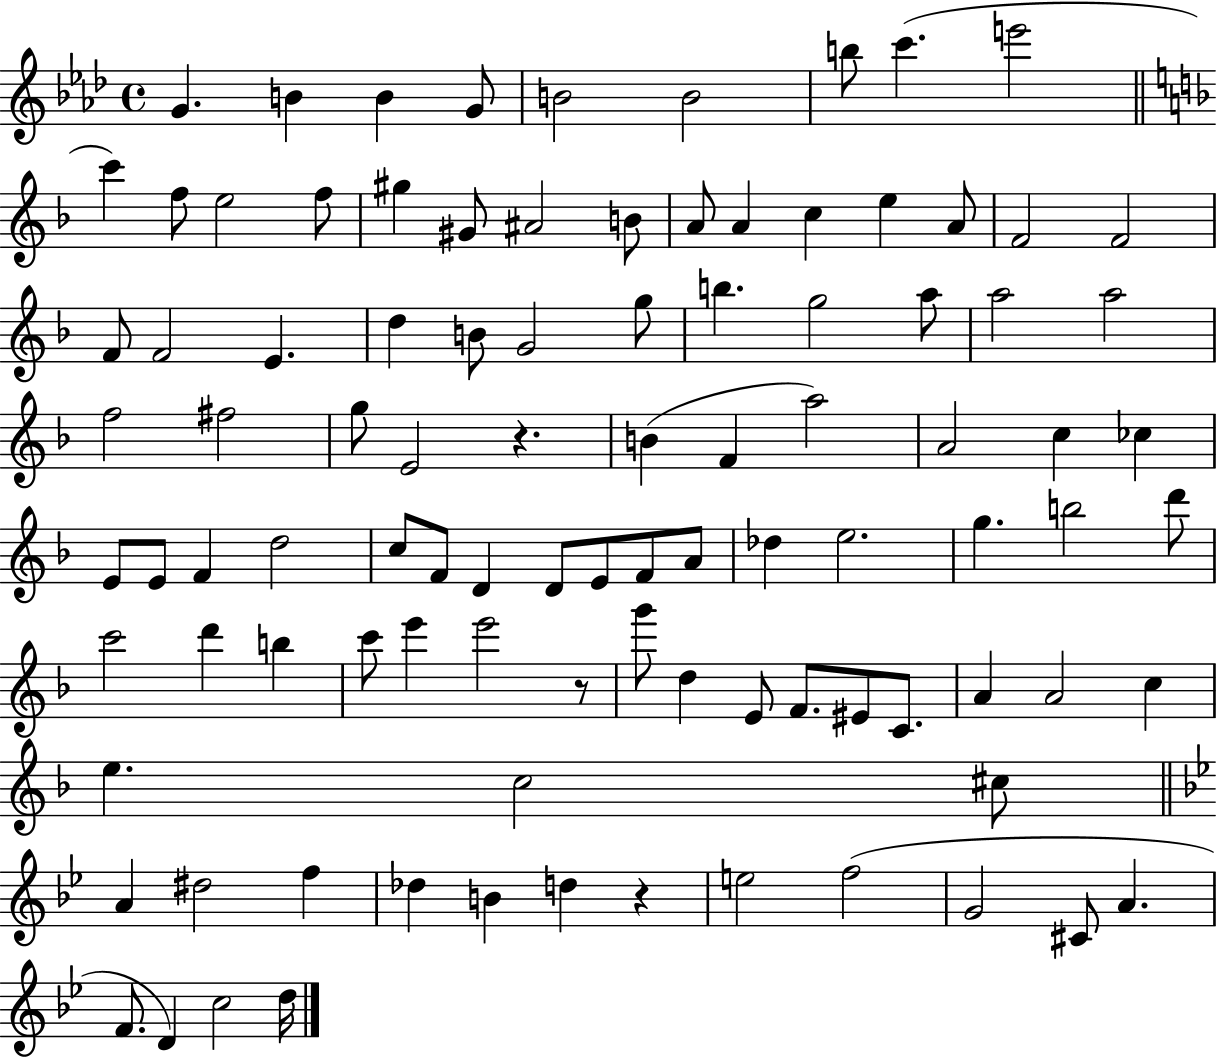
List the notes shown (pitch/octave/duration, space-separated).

G4/q. B4/q B4/q G4/e B4/h B4/h B5/e C6/q. E6/h C6/q F5/e E5/h F5/e G#5/q G#4/e A#4/h B4/e A4/e A4/q C5/q E5/q A4/e F4/h F4/h F4/e F4/h E4/q. D5/q B4/e G4/h G5/e B5/q. G5/h A5/e A5/h A5/h F5/h F#5/h G5/e E4/h R/q. B4/q F4/q A5/h A4/h C5/q Cb5/q E4/e E4/e F4/q D5/h C5/e F4/e D4/q D4/e E4/e F4/e A4/e Db5/q E5/h. G5/q. B5/h D6/e C6/h D6/q B5/q C6/e E6/q E6/h R/e G6/e D5/q E4/e F4/e. E#4/e C4/e. A4/q A4/h C5/q E5/q. C5/h C#5/e A4/q D#5/h F5/q Db5/q B4/q D5/q R/q E5/h F5/h G4/h C#4/e A4/q. F4/e. D4/q C5/h D5/s